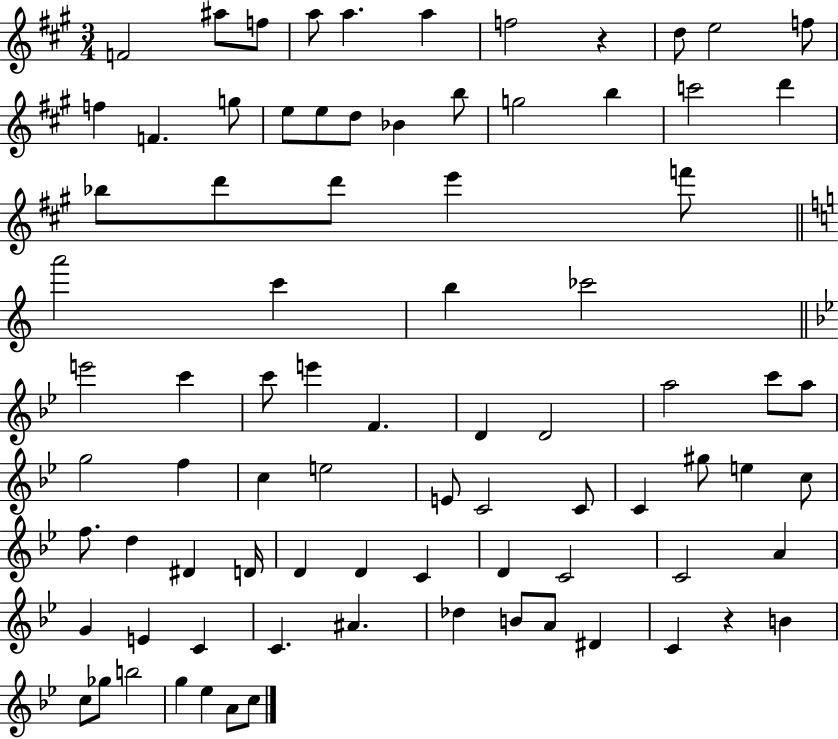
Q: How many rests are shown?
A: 2